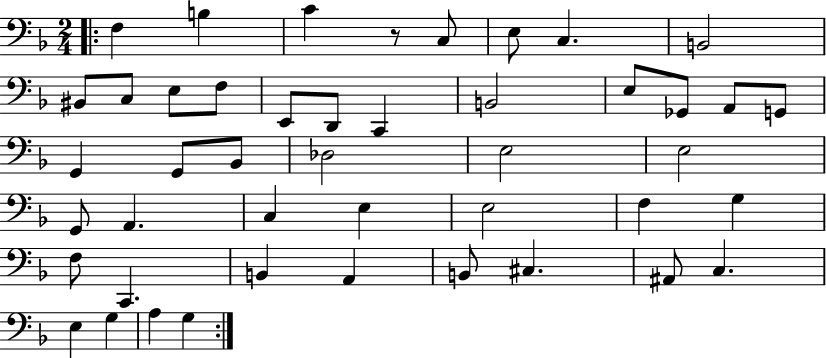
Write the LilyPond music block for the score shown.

{
  \clef bass
  \numericTimeSignature
  \time 2/4
  \key f \major
  \repeat volta 2 { \bar ".|:" f4 b4 | c'4 r8 c8 | e8 c4. | b,2 | \break bis,8 c8 e8 f8 | e,8 d,8 c,4 | b,2 | e8 ges,8 a,8 g,8 | \break g,4 g,8 bes,8 | des2 | e2 | e2 | \break g,8 a,4. | c4 e4 | e2 | f4 g4 | \break f8 c,4. | b,4 a,4 | b,8 cis4. | ais,8 c4. | \break e4 g4 | a4 g4 | }
}